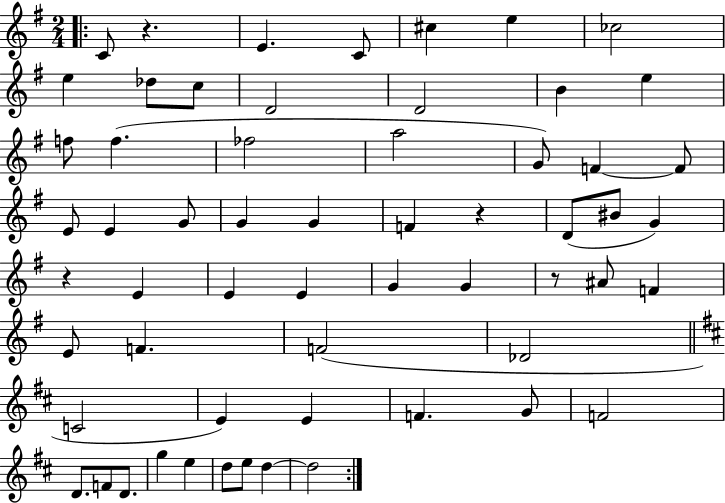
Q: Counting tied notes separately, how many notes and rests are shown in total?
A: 59